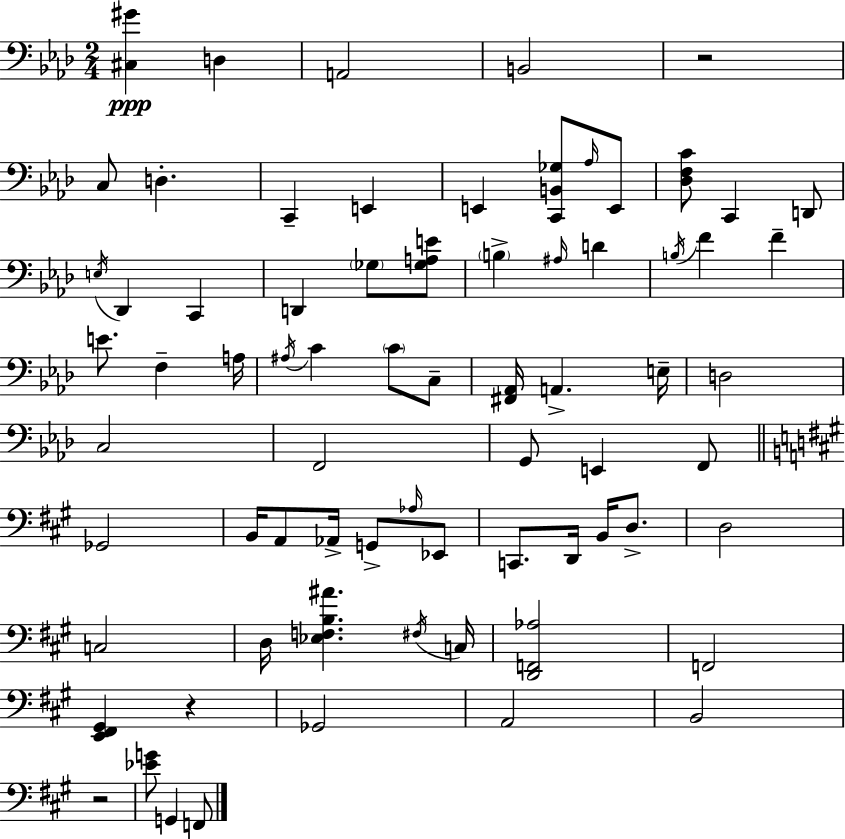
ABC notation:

X:1
T:
M:2/4
L:1/8
K:Fm clef=bass
!ppp![^C,^G]2 =D,2 | =A,,4 | =B,,4 | z4 |
C, .=D,3 | !tenuto!C,,2 =E,,2 | =E,,2 [C,,=B,,_G,] {A,/2} =E,, | [D,F,C] C,,2 =D,, |
{/=E,/2} D,,2 C,,2 | =D,,2 _G, [_G,=A,=E] | !accent!=B,2 {^A,/2} =D2 | {/=B,/2} F2 !tenuto!F2 |
=E3/2 !tenuto!F,2 =A,/2 | {/^A,/2} C2 C !tenuto!C, | [^F,,A,,]/2 !accent!=A,,3 !tenuto!=E,/2 | =D,4 |
C,4 | F,,4 | G,, =E,,2 F,, ||
K:A clef=bass
_G,,4 | B,,/2 A,, !accent!_A,,/2 !accent!=G,, {_A,/2} _E,, | =C,,3/2 D,,/2 B,,/2 !accent!D,3/2 | D,4 |
=C,4 | D,/2 [_E,=F,B,^A]3 {/^F,/2} =C,/2 | [D,,=F,,_A,]4 | =F,,4 |
[E,,F,,G,,]2 z2 | _G,,4 | A,,4 | B,,4 |
z4 | [_E=G] =G,,2 =F,, |]